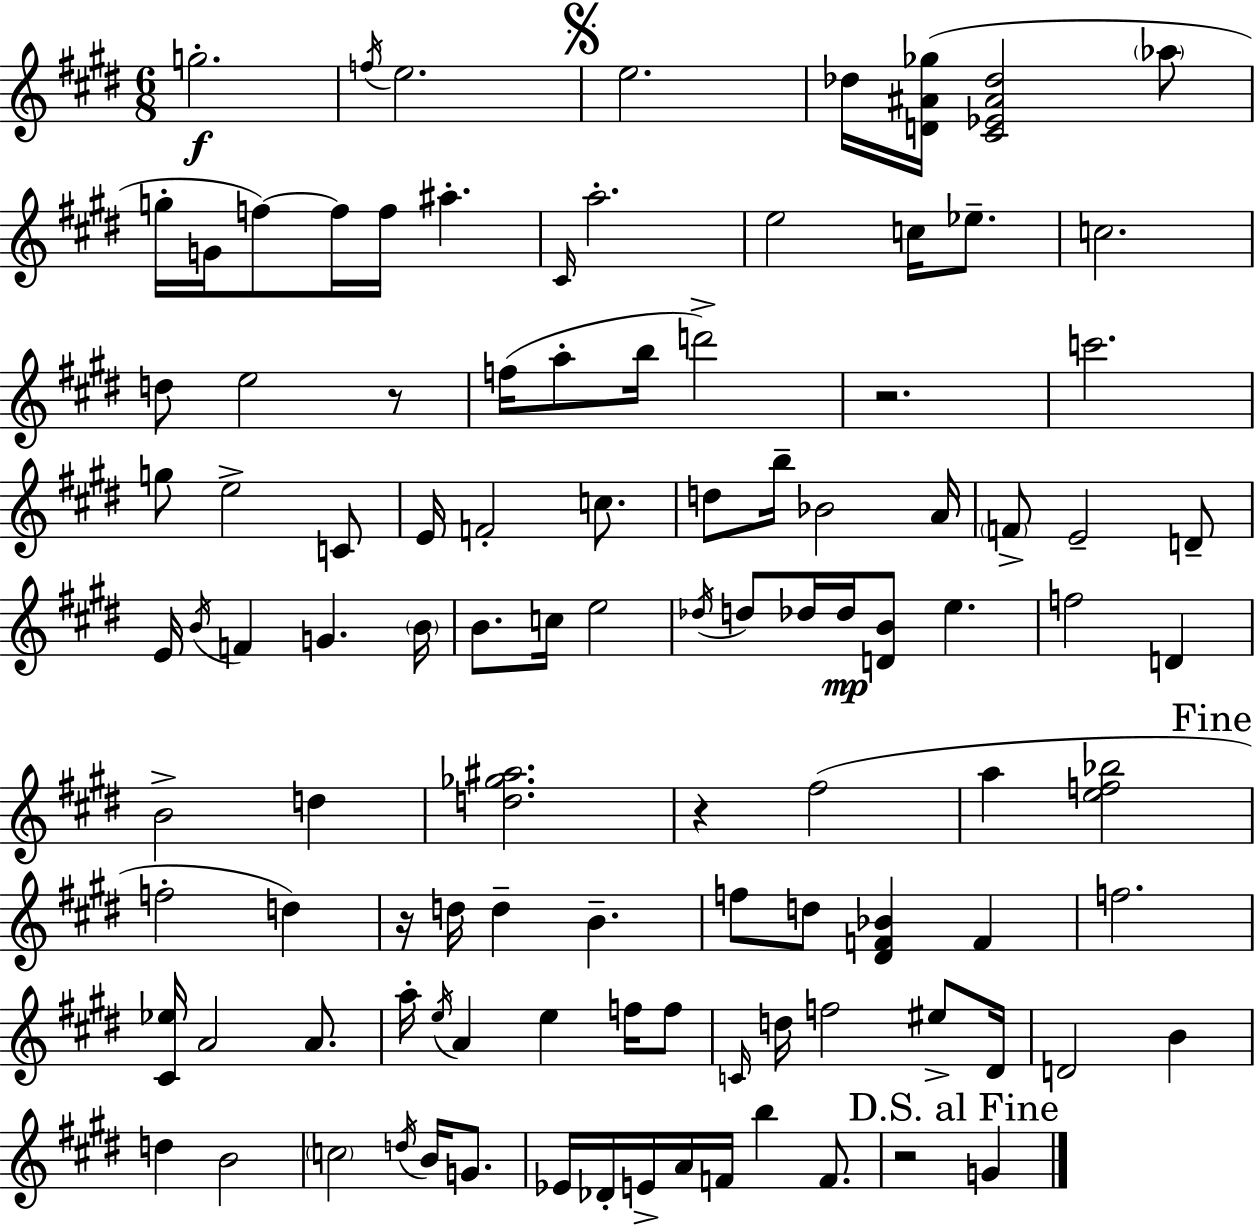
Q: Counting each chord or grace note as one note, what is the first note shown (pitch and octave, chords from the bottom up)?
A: G5